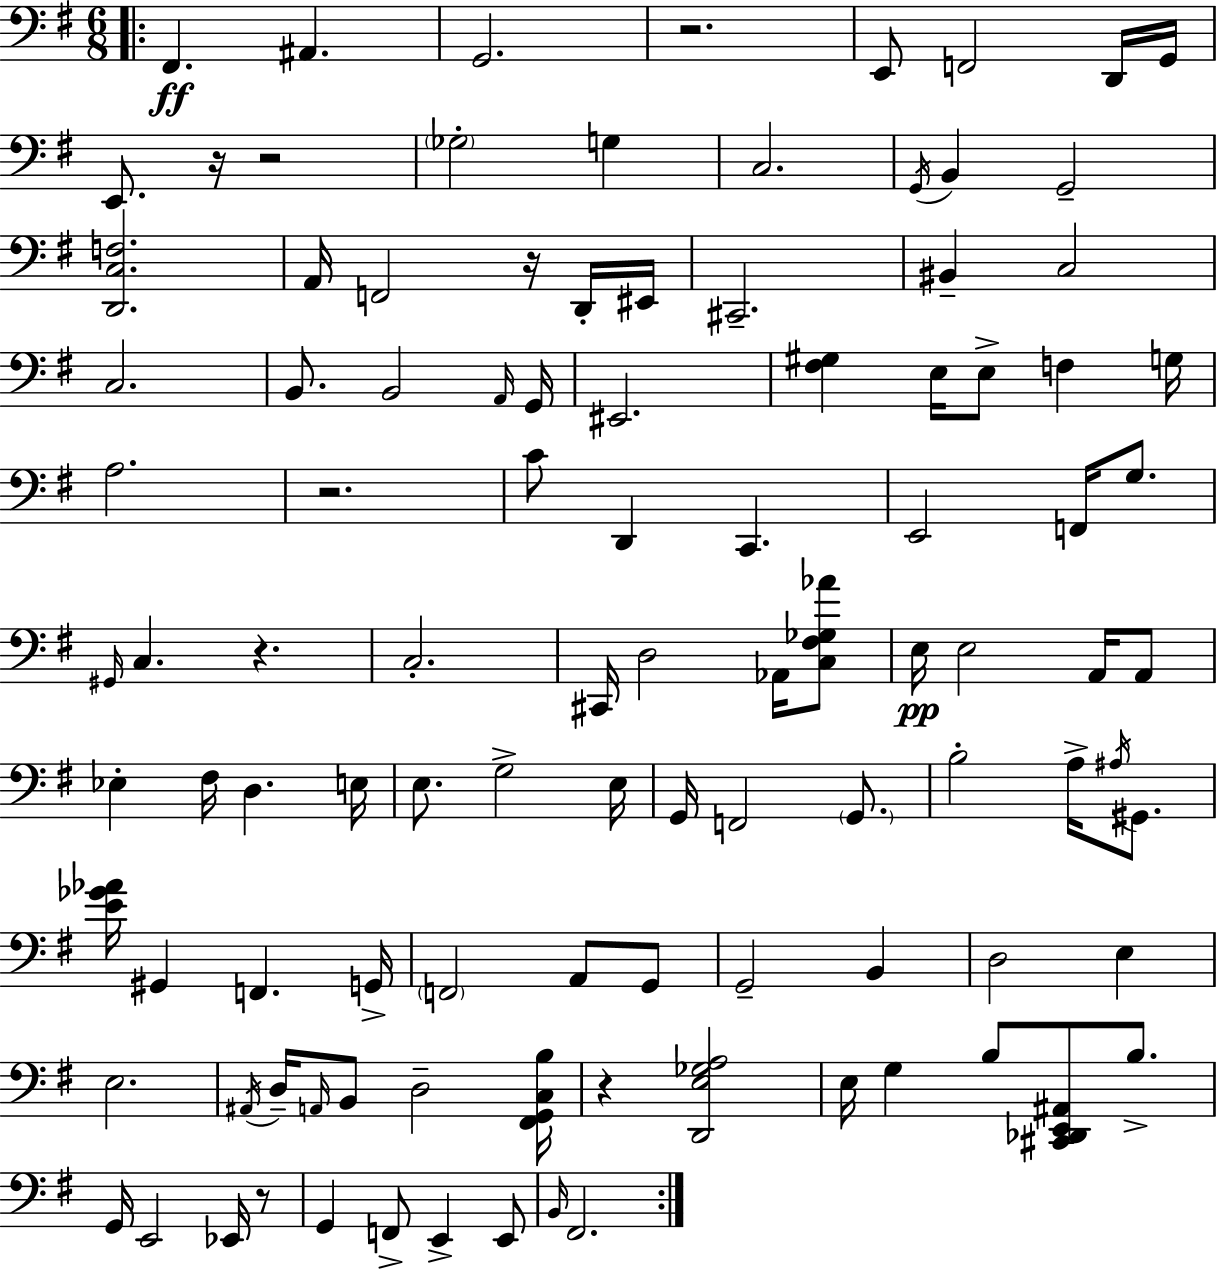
X:1
T:
M:6/8
L:1/8
K:G clef=bass
|: !ff!F,,3 ^A,,3 | G,,6 | z6 | E,, =F,,4 D,,/2 G,,/2 |
E,,3/2 z/2 z4 | ._G,4 =G,2 | C,6 | {/G,,/2} B,,2 !tenuto!G,,4 |
[D,,C,=F,]6 | A,,/2 =F,,4 z/2 .D,,/2 ^E,,/2 | !tenuto!^C,,6 | !tenuto!^B,,2 C,4 |
C,6 | B,,3/2 B,,4 {A,,/2} G,,/2 | ^E,,6 | [F,^G,]2 E,/2 !accent!E, =F,2 =G,/2 |
A,6 | z6 | C D,,2 C,,3 | E,,4 =F,,/2 G,3/2 |
{^G,,/2} C,3 z3 | .C,6 | ^C,,/2 D,4 _A,,/2 [=C,F,_G,_A] | !pp!E,/2 E,4 A,,/2 A,, |
._E,2 F,/2 D,3 =E,/2 | E,3/2 !accent!G,4 E,/2 | G,,/2 =F,,4 G,,3/2 | .B,4 !accent!A,/2 {/^A,/2} ^G,,3/2 |
[E_G_A]/2 ^G,,2 =F,,3 !accent!=G,,/2 | =F,,4 A,, G,, | !tenuto!G,,4 B,,2 | D,4 E,2 |
E,6 | {/^A,,/2} !tenuto!D,/2 {=A,,/2} B,, !tenuto!D,4 [F,,G,,C,B,]/2 | z2 [D,,E,_G,A,]4 | E,/2 G,2 B, [^C,,_D,,E,,^A,,] !accent!B,3/2 |
G,,/2 E,,4 _E,,/2 z | G,,2 !accent!=F,, !accent!E,,2 E,, | {B,,/2} F,,6 :|